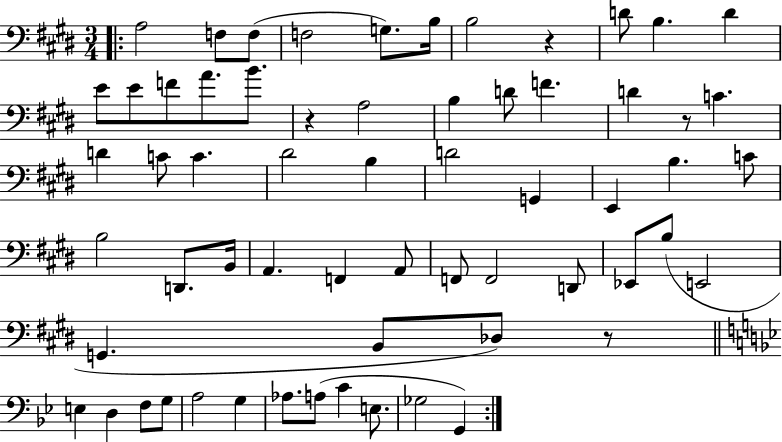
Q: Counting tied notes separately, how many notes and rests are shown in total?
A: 62